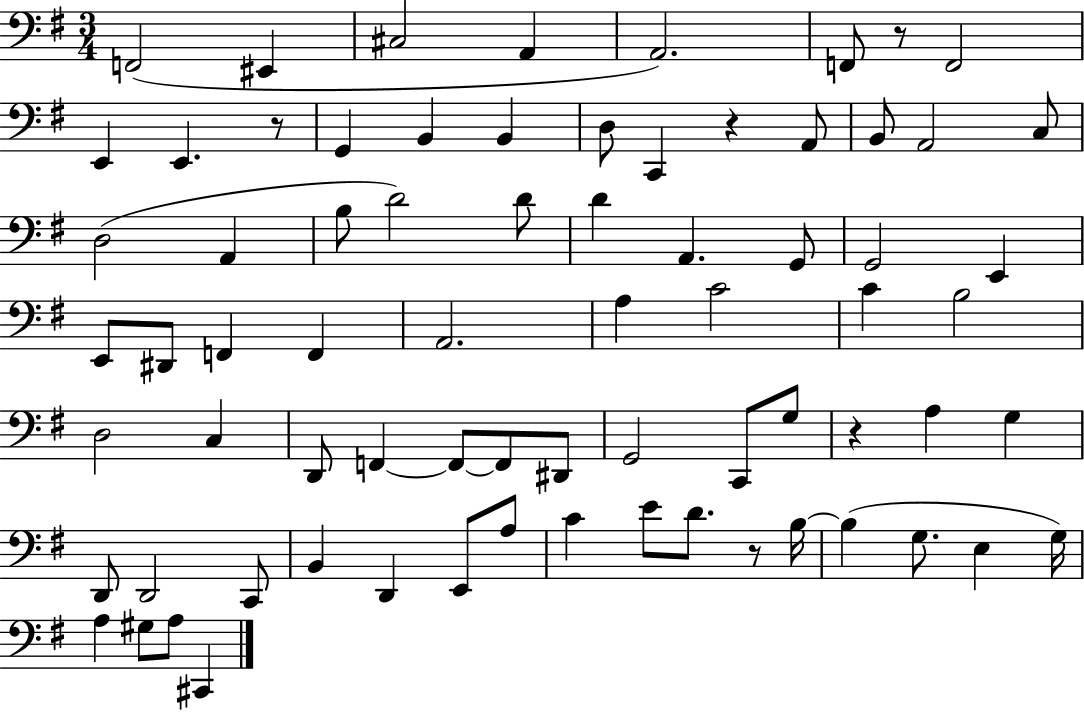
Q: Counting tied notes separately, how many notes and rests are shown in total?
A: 73